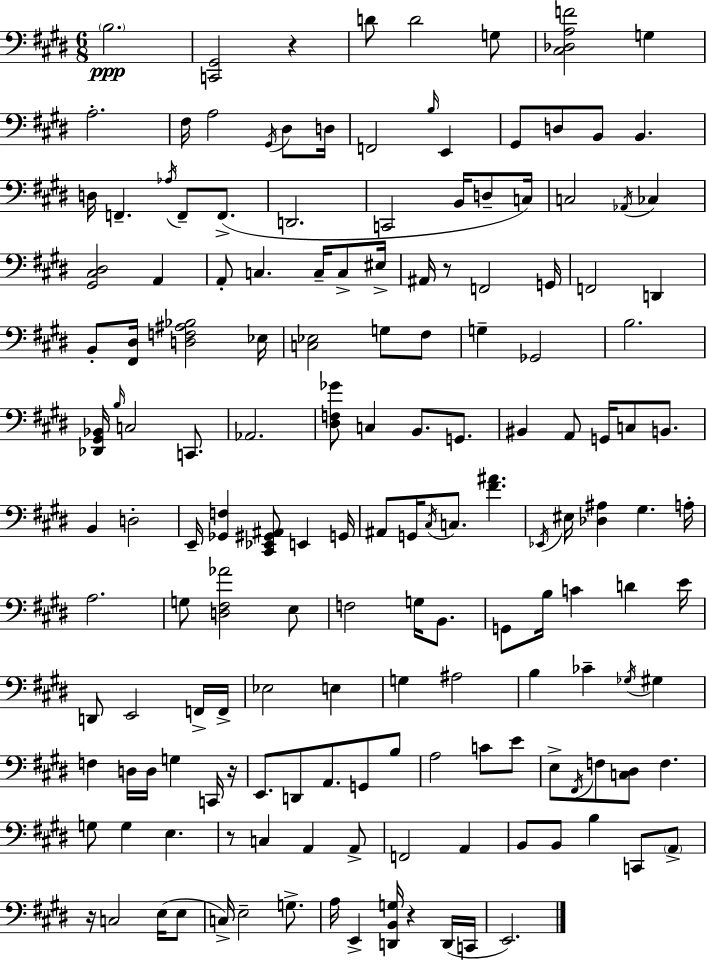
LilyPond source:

{
  \clef bass
  \numericTimeSignature
  \time 6/8
  \key e \major
  \parenthesize b2.\ppp | <c, gis,>2 r4 | d'8 d'2 g8 | <cis des a f'>2 g4 | \break a2.-. | fis16 a2 \acciaccatura { gis,16 } dis8 d16 | f,2 \grace { b16 } e,4 | gis,8 d8 b,8 b,4. | \break d16 f,4.-- \acciaccatura { aes16 } f,8-- f,8.->( | d,2. | c,2 b,16 d8-- c16) | c2 \acciaccatura { aes,16 } ces4 | \break <gis, cis dis>2 a,4 | a,8-. c4. c16-- c8-> eis16-> | ais,16 r8 f,2 g,16 | f,2 d,4 | \break b,8-. <fis, dis>16 <d f ais bes>2 ees16 | <c ees>2 g8 fis8 | g4-- ges,2 | b2. | \break <des, gis, bes,>16 \grace { b16 } c2 c,8. | aes,2. | <dis f ges'>8 c4 b,8. g,8. | bis,4 a,8 g,16 c8 b,8. | \break b,4 d2-. | e,16-- <ges, f>4 <cis, ees, gis, ais,>8 e,4 g,16 | ais,8 g,16 \acciaccatura { cis16 } c8. <fis' ais'>4. | \acciaccatura { ees,16 } eis16 <des ais>4 gis4. a16-. | \break a2. | g8 <d fis aes'>2 e8 | f2 g16 b,8. | g,8 b16 c'4 d'4 e'16 | \break d,8 e,2 f,16-> f,16-> | ees2 e4 | g4 ais2 | b4 ces'4-- \acciaccatura { ges16 } gis4 | \break f4 d16 d16 g4 c,16 r16 | e,8. d,8 a,8. g,8 b8 | a2 c'8 e'8 | e8-> \acciaccatura { fis,16 } f8 <c dis>8 f4. | \break g8 g4 e4. | r8 c4 a,4 a,8-> | f,2 a,4 | b,8 b,8 b4 c,8 \parenthesize a,8-> | \break r16 c2 e16( e8 | c16->) e2-- g8.-> | a16 e,4-> <d, b, g>16 r4 d,16( c,16 | e,2.) | \break \bar "|."
}